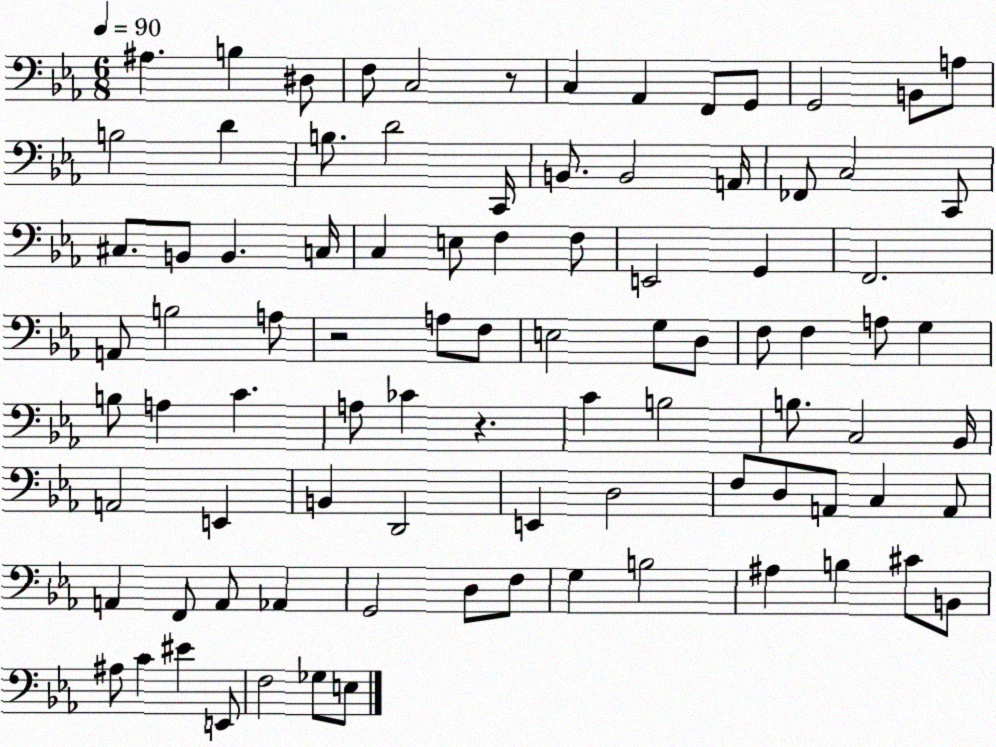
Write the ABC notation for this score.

X:1
T:
M:6/8
L:1/8
Q:1/4=90
K:Eb clef=bass
^A,3 =B,2 ^D, | F, C,4 z | C,2 A,,2 F,, G,, | G,,4 =B,, =A, |
=B,4 D2 | =B,3/2 D4 C,,/2 | =B,,3/2 =B,,4 =A,,/2 | _F,, C,4 C,, |
^C,3/2 =B,, =B,,3 =C,/2 | C,2 =E, F,2 F, | =E,,4 G,,2 | F,,6 |
=A,, =B,4 =A, | z4 =A, F, | =E,4 G, D, | F, F,2 =A, G,2 |
=B, =A,2 C3 | =A, _C2 z3 | C2 =B,4 | =B,3/2 C,4 _B,,/2 |
=A,,4 =E,,2 | =B,,2 D,,4 | =E,,2 D,4 | F, D, =A,, C,2 =A,, |
=A,,2 F,, =A,, _A,,2 | G,,4 D, F, | G,2 =B,4 | ^A,2 =B,2 ^C =B,, |
^A, C2 ^E2 =E,, | F,4 _G, =E, |]